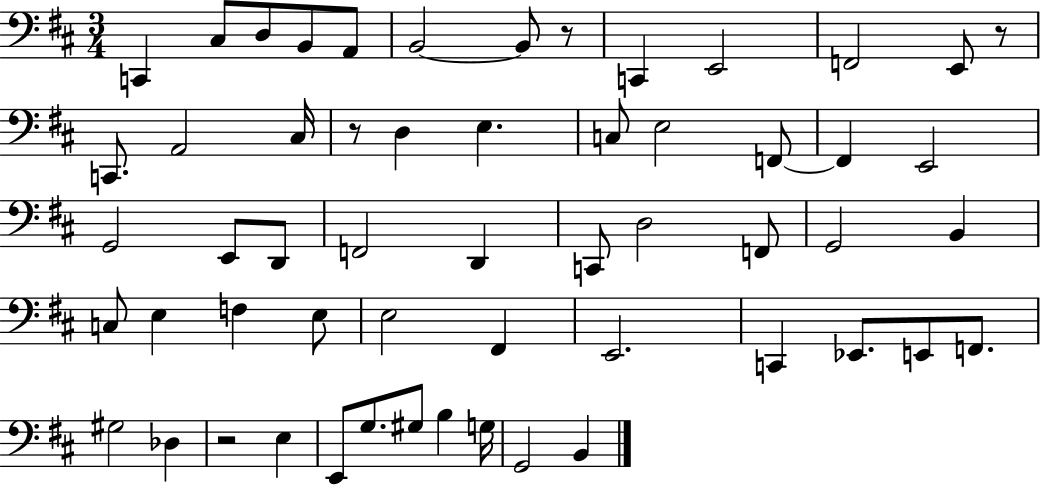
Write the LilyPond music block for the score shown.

{
  \clef bass
  \numericTimeSignature
  \time 3/4
  \key d \major
  c,4 cis8 d8 b,8 a,8 | b,2~ b,8 r8 | c,4 e,2 | f,2 e,8 r8 | \break c,8. a,2 cis16 | r8 d4 e4. | c8 e2 f,8~ | f,4 e,2 | \break g,2 e,8 d,8 | f,2 d,4 | c,8 d2 f,8 | g,2 b,4 | \break c8 e4 f4 e8 | e2 fis,4 | e,2. | c,4 ees,8. e,8 f,8. | \break gis2 des4 | r2 e4 | e,8 g8. gis8 b4 g16 | g,2 b,4 | \break \bar "|."
}